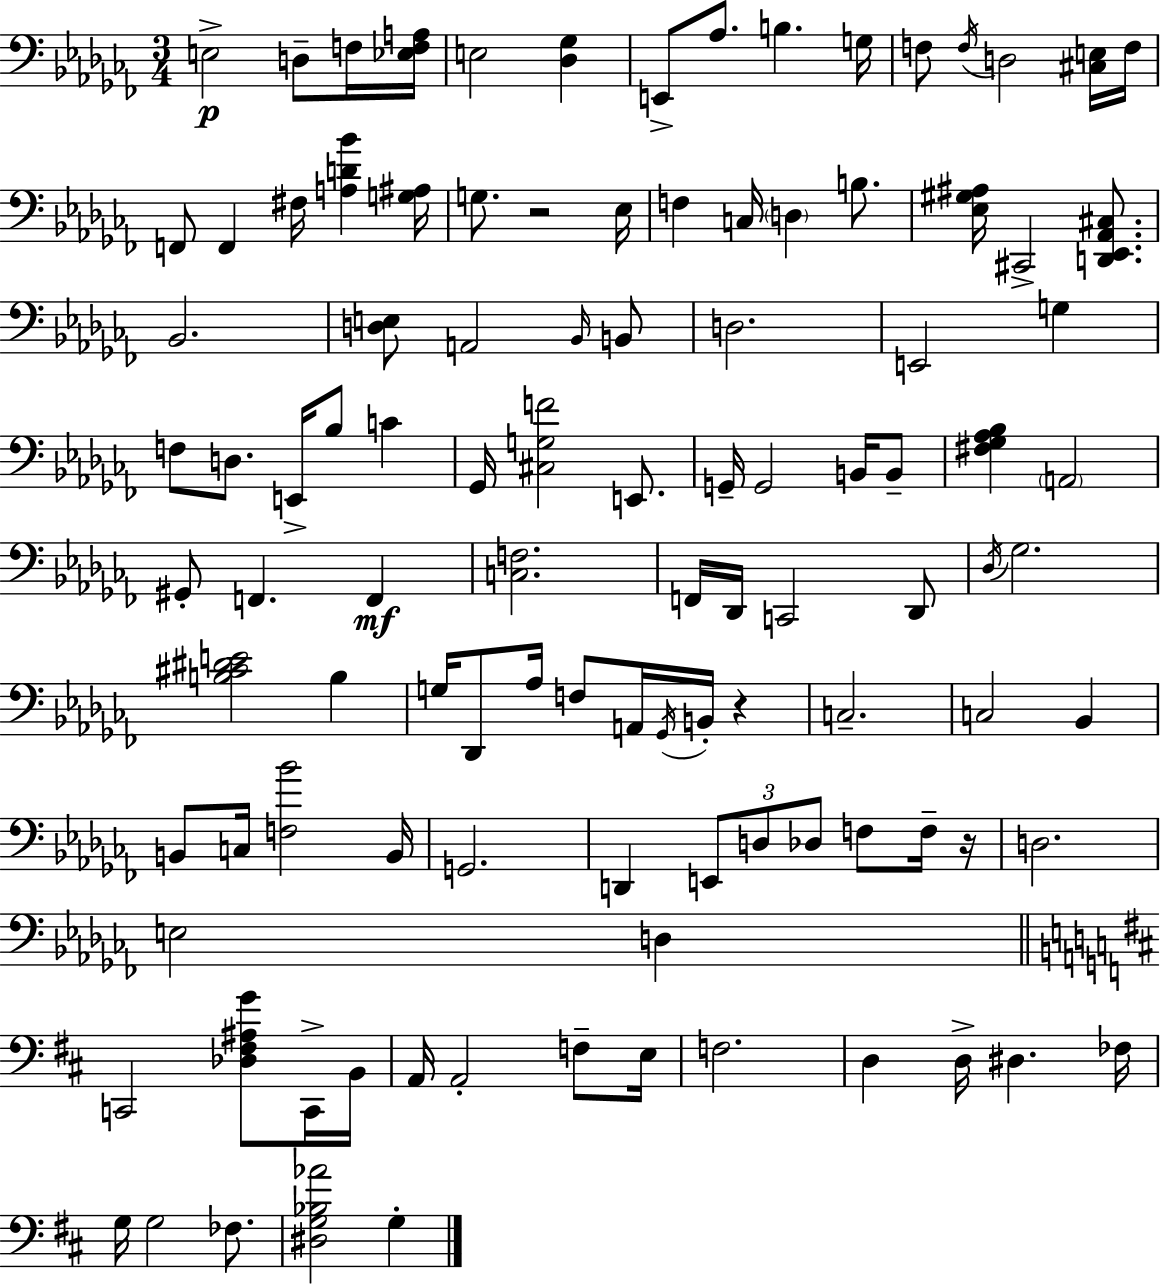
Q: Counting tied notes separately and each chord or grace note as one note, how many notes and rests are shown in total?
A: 108